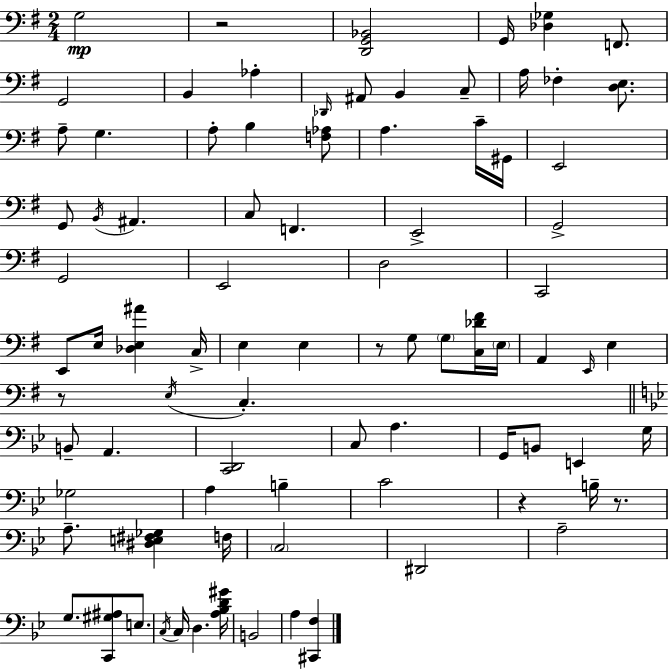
G3/h R/h [D2,G2,Bb2]/h G2/s [Db3,Gb3]/q F2/e. G2/h B2/q Ab3/q {Db2/s} A#2/e B2/q C3/e A3/s Fb3/q [D3,E3]/e. A3/e G3/q. A3/e B3/q [F3,Ab3]/e A3/q. C4/s G#2/s E2/h G2/e {B2/s} A#2/q. C3/e F2/q. E2/h G2/h G2/h E2/h D3/h C2/h E2/e E3/s [Db3,E3,A#4]/q C3/s E3/q E3/q R/e G3/e G3/e [C3,Db4,F#4]/s E3/s A2/q {E2/s} E3/q R/e {E3/s} C3/q. B2/e A2/q. [C2,D2]/h C3/e A3/q. G2/s B2/e E2/q G3/s Gb3/h A3/q B3/q C4/h R/q B3/s R/e. A3/e. [D#3,E3,F#3,Gb3]/q F3/s C3/h D#2/h A3/h G3/e. [C2,G#3,A#3]/e E3/e. {C3/s} C3/s D3/q. [A3,Bb3,D4,G#4]/s B2/h A3/q [C#2,F3]/q